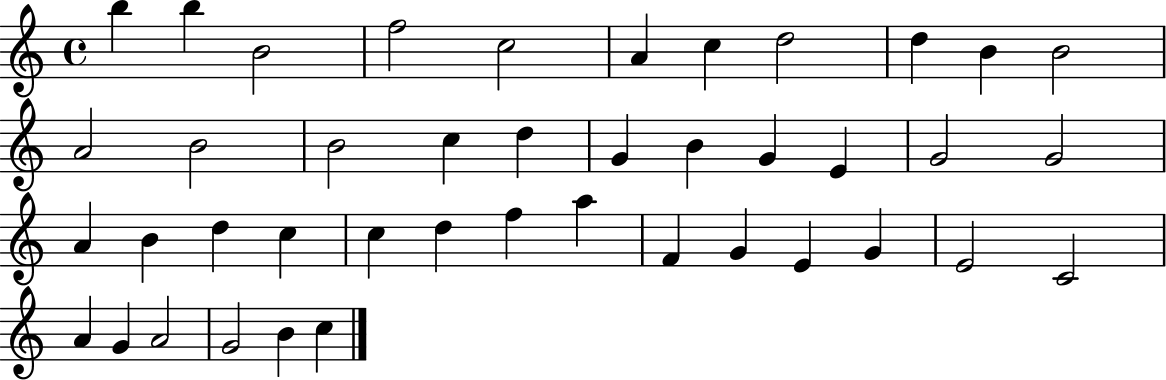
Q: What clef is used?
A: treble